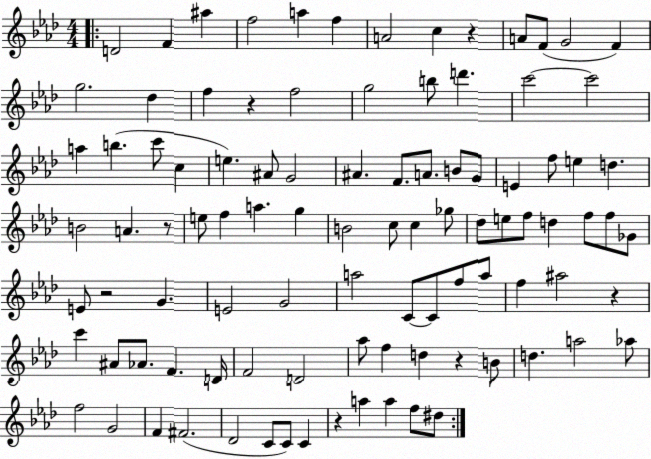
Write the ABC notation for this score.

X:1
T:
M:4/4
L:1/8
K:Ab
|: =D4 F2 ^a2 | f4 =a2 f2 | =A4 c2 z2 | =A (F G4 F2) |
g6 d2 | f2 z2 f4 | g4 =b =d'3 | c'4- c'4 |
=a2 (=b3 c' c2 | =e3) ^A G4 | ^A3 F3/2 =A3/2 =B G | =E2 f =e2 =d3 |
=B4 =A3 z | =e f2 =a3 g2 | =B4 c c2 _g | d =e f =d2 f f _G |
=E z4 G3 | =E4 G4 | =a4 C- C f =a | f2 ^a4 z2 |
c'2 ^A _A3/2 F3 =D/2 | F4 =D4 | a f2 =d2 z2 =B | =d3 =a4 _a |
f4 G4 | F2 (^F6 | D4 C C) C2 | z2 =a2 =a2 f ^d :|